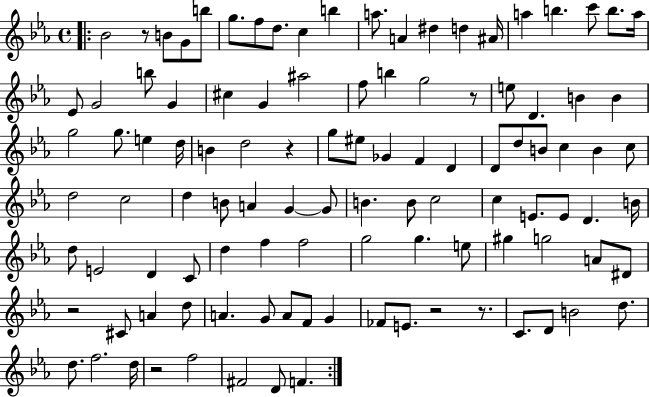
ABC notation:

X:1
T:
M:C
L:1/8
K:Eb
|: B4 z =B G =b | g3/2 f d3/2 c2 =b2 | =a3/2 =A2 ^d2 =d2 ^A/2 | =a2 =b3 c' =b3/2 =a/2 |
E G4 =b G2 | ^c2 G2 ^a4 | f =b2 g4 z | =e D3 =B2 =B2 |
g4 g3/2 =e2 d/2 | =B2 d4 z2 | g ^e _G2 F2 D2 | D d =B c2 =B2 c |
d4 c4 | d2 =B =A2 G2- G | =B3 =B c4 | c2 =E3/2 =E D3 =B/2 |
d =E4 D2 C | d2 f2 f4 | g4 g3 =e | ^g2 =g4 =A ^D |
z4 ^C =A2 d | =A3 G =A F G2 | _F =E3/2 z4 z3/2 | C3/2 D =B4 d3/2 |
d3/2 f6 d/2 | z4 f4 | ^F4 D =F3 :|